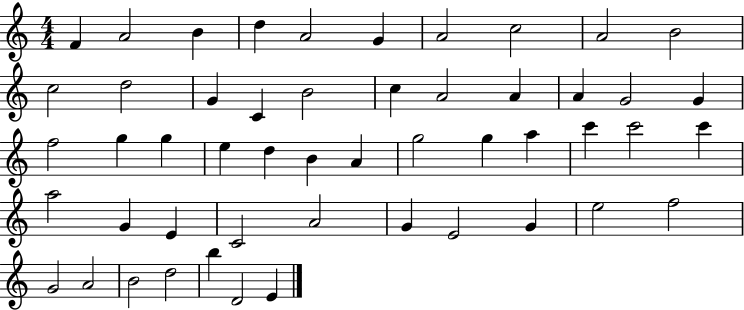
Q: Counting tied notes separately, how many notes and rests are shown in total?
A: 51